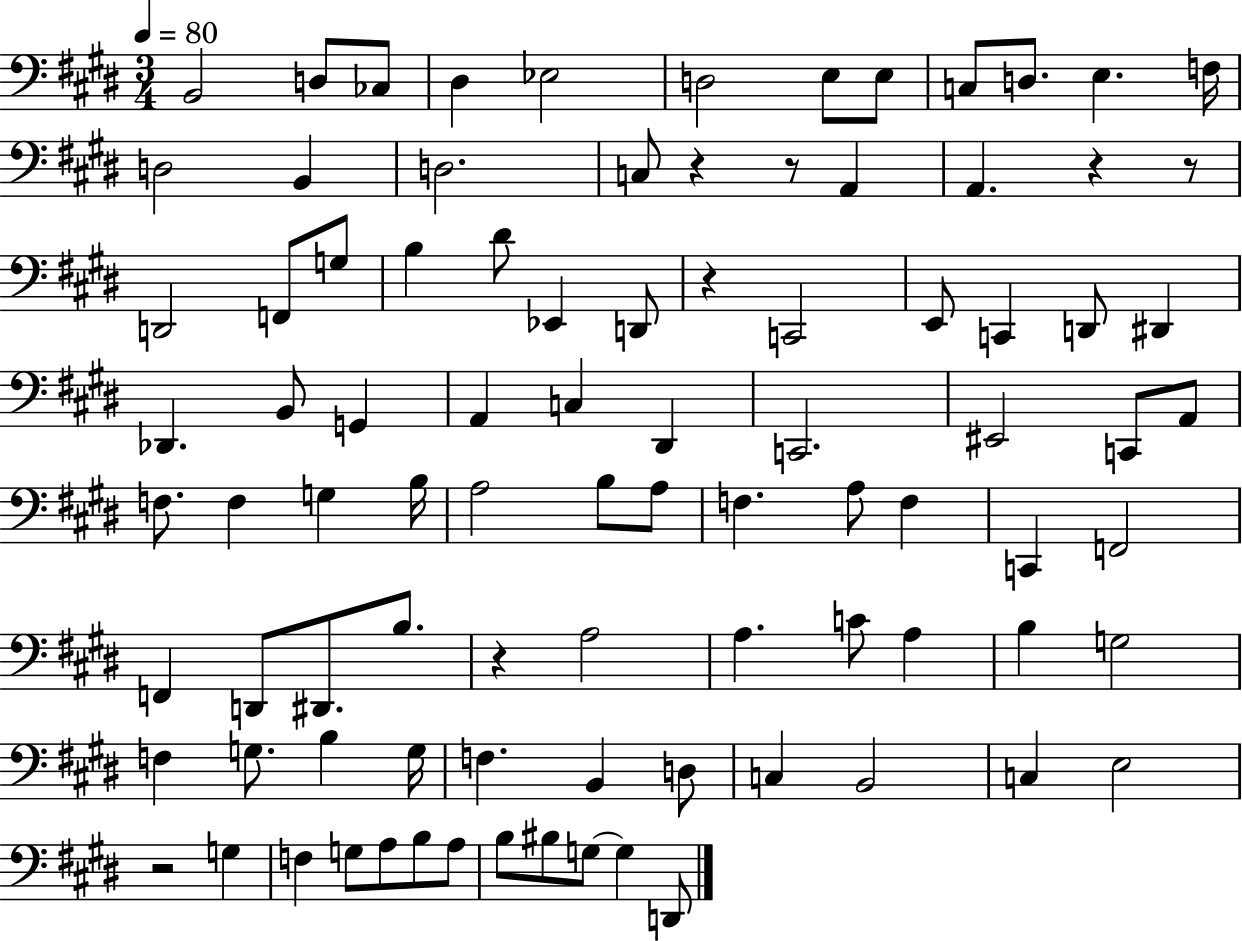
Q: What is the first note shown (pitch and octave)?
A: B2